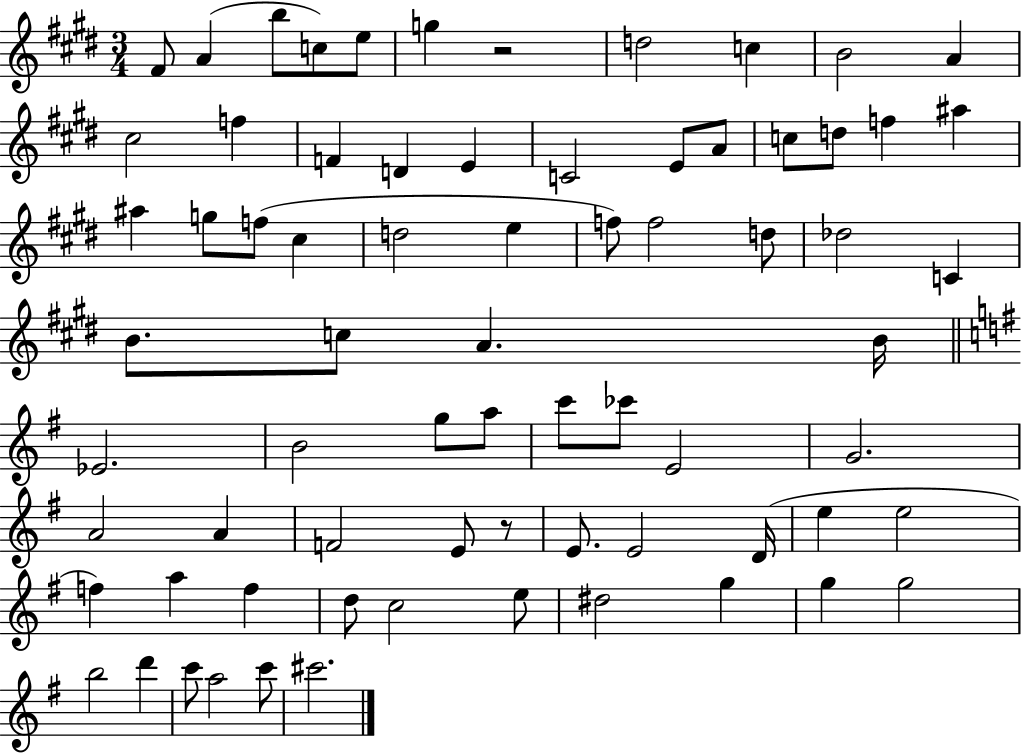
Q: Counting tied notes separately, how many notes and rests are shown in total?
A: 72